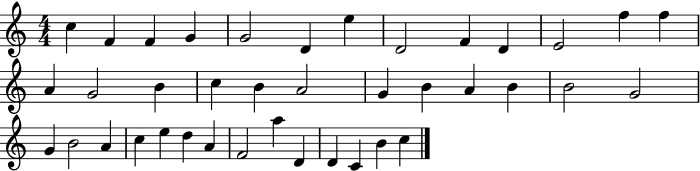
X:1
T:
M:4/4
L:1/8
K:C
c2 F2 F2 G2 | G4 D2 e2 | D4 F2 D2 | E4 f2 f2 |
A2 G4 B2 | c2 B2 A4 | G2 B2 A2 B2 | B4 G4 |
G2 B4 A2 | c2 e2 d2 A2 | F4 a2 D2 | D2 C2 B2 c2 |]